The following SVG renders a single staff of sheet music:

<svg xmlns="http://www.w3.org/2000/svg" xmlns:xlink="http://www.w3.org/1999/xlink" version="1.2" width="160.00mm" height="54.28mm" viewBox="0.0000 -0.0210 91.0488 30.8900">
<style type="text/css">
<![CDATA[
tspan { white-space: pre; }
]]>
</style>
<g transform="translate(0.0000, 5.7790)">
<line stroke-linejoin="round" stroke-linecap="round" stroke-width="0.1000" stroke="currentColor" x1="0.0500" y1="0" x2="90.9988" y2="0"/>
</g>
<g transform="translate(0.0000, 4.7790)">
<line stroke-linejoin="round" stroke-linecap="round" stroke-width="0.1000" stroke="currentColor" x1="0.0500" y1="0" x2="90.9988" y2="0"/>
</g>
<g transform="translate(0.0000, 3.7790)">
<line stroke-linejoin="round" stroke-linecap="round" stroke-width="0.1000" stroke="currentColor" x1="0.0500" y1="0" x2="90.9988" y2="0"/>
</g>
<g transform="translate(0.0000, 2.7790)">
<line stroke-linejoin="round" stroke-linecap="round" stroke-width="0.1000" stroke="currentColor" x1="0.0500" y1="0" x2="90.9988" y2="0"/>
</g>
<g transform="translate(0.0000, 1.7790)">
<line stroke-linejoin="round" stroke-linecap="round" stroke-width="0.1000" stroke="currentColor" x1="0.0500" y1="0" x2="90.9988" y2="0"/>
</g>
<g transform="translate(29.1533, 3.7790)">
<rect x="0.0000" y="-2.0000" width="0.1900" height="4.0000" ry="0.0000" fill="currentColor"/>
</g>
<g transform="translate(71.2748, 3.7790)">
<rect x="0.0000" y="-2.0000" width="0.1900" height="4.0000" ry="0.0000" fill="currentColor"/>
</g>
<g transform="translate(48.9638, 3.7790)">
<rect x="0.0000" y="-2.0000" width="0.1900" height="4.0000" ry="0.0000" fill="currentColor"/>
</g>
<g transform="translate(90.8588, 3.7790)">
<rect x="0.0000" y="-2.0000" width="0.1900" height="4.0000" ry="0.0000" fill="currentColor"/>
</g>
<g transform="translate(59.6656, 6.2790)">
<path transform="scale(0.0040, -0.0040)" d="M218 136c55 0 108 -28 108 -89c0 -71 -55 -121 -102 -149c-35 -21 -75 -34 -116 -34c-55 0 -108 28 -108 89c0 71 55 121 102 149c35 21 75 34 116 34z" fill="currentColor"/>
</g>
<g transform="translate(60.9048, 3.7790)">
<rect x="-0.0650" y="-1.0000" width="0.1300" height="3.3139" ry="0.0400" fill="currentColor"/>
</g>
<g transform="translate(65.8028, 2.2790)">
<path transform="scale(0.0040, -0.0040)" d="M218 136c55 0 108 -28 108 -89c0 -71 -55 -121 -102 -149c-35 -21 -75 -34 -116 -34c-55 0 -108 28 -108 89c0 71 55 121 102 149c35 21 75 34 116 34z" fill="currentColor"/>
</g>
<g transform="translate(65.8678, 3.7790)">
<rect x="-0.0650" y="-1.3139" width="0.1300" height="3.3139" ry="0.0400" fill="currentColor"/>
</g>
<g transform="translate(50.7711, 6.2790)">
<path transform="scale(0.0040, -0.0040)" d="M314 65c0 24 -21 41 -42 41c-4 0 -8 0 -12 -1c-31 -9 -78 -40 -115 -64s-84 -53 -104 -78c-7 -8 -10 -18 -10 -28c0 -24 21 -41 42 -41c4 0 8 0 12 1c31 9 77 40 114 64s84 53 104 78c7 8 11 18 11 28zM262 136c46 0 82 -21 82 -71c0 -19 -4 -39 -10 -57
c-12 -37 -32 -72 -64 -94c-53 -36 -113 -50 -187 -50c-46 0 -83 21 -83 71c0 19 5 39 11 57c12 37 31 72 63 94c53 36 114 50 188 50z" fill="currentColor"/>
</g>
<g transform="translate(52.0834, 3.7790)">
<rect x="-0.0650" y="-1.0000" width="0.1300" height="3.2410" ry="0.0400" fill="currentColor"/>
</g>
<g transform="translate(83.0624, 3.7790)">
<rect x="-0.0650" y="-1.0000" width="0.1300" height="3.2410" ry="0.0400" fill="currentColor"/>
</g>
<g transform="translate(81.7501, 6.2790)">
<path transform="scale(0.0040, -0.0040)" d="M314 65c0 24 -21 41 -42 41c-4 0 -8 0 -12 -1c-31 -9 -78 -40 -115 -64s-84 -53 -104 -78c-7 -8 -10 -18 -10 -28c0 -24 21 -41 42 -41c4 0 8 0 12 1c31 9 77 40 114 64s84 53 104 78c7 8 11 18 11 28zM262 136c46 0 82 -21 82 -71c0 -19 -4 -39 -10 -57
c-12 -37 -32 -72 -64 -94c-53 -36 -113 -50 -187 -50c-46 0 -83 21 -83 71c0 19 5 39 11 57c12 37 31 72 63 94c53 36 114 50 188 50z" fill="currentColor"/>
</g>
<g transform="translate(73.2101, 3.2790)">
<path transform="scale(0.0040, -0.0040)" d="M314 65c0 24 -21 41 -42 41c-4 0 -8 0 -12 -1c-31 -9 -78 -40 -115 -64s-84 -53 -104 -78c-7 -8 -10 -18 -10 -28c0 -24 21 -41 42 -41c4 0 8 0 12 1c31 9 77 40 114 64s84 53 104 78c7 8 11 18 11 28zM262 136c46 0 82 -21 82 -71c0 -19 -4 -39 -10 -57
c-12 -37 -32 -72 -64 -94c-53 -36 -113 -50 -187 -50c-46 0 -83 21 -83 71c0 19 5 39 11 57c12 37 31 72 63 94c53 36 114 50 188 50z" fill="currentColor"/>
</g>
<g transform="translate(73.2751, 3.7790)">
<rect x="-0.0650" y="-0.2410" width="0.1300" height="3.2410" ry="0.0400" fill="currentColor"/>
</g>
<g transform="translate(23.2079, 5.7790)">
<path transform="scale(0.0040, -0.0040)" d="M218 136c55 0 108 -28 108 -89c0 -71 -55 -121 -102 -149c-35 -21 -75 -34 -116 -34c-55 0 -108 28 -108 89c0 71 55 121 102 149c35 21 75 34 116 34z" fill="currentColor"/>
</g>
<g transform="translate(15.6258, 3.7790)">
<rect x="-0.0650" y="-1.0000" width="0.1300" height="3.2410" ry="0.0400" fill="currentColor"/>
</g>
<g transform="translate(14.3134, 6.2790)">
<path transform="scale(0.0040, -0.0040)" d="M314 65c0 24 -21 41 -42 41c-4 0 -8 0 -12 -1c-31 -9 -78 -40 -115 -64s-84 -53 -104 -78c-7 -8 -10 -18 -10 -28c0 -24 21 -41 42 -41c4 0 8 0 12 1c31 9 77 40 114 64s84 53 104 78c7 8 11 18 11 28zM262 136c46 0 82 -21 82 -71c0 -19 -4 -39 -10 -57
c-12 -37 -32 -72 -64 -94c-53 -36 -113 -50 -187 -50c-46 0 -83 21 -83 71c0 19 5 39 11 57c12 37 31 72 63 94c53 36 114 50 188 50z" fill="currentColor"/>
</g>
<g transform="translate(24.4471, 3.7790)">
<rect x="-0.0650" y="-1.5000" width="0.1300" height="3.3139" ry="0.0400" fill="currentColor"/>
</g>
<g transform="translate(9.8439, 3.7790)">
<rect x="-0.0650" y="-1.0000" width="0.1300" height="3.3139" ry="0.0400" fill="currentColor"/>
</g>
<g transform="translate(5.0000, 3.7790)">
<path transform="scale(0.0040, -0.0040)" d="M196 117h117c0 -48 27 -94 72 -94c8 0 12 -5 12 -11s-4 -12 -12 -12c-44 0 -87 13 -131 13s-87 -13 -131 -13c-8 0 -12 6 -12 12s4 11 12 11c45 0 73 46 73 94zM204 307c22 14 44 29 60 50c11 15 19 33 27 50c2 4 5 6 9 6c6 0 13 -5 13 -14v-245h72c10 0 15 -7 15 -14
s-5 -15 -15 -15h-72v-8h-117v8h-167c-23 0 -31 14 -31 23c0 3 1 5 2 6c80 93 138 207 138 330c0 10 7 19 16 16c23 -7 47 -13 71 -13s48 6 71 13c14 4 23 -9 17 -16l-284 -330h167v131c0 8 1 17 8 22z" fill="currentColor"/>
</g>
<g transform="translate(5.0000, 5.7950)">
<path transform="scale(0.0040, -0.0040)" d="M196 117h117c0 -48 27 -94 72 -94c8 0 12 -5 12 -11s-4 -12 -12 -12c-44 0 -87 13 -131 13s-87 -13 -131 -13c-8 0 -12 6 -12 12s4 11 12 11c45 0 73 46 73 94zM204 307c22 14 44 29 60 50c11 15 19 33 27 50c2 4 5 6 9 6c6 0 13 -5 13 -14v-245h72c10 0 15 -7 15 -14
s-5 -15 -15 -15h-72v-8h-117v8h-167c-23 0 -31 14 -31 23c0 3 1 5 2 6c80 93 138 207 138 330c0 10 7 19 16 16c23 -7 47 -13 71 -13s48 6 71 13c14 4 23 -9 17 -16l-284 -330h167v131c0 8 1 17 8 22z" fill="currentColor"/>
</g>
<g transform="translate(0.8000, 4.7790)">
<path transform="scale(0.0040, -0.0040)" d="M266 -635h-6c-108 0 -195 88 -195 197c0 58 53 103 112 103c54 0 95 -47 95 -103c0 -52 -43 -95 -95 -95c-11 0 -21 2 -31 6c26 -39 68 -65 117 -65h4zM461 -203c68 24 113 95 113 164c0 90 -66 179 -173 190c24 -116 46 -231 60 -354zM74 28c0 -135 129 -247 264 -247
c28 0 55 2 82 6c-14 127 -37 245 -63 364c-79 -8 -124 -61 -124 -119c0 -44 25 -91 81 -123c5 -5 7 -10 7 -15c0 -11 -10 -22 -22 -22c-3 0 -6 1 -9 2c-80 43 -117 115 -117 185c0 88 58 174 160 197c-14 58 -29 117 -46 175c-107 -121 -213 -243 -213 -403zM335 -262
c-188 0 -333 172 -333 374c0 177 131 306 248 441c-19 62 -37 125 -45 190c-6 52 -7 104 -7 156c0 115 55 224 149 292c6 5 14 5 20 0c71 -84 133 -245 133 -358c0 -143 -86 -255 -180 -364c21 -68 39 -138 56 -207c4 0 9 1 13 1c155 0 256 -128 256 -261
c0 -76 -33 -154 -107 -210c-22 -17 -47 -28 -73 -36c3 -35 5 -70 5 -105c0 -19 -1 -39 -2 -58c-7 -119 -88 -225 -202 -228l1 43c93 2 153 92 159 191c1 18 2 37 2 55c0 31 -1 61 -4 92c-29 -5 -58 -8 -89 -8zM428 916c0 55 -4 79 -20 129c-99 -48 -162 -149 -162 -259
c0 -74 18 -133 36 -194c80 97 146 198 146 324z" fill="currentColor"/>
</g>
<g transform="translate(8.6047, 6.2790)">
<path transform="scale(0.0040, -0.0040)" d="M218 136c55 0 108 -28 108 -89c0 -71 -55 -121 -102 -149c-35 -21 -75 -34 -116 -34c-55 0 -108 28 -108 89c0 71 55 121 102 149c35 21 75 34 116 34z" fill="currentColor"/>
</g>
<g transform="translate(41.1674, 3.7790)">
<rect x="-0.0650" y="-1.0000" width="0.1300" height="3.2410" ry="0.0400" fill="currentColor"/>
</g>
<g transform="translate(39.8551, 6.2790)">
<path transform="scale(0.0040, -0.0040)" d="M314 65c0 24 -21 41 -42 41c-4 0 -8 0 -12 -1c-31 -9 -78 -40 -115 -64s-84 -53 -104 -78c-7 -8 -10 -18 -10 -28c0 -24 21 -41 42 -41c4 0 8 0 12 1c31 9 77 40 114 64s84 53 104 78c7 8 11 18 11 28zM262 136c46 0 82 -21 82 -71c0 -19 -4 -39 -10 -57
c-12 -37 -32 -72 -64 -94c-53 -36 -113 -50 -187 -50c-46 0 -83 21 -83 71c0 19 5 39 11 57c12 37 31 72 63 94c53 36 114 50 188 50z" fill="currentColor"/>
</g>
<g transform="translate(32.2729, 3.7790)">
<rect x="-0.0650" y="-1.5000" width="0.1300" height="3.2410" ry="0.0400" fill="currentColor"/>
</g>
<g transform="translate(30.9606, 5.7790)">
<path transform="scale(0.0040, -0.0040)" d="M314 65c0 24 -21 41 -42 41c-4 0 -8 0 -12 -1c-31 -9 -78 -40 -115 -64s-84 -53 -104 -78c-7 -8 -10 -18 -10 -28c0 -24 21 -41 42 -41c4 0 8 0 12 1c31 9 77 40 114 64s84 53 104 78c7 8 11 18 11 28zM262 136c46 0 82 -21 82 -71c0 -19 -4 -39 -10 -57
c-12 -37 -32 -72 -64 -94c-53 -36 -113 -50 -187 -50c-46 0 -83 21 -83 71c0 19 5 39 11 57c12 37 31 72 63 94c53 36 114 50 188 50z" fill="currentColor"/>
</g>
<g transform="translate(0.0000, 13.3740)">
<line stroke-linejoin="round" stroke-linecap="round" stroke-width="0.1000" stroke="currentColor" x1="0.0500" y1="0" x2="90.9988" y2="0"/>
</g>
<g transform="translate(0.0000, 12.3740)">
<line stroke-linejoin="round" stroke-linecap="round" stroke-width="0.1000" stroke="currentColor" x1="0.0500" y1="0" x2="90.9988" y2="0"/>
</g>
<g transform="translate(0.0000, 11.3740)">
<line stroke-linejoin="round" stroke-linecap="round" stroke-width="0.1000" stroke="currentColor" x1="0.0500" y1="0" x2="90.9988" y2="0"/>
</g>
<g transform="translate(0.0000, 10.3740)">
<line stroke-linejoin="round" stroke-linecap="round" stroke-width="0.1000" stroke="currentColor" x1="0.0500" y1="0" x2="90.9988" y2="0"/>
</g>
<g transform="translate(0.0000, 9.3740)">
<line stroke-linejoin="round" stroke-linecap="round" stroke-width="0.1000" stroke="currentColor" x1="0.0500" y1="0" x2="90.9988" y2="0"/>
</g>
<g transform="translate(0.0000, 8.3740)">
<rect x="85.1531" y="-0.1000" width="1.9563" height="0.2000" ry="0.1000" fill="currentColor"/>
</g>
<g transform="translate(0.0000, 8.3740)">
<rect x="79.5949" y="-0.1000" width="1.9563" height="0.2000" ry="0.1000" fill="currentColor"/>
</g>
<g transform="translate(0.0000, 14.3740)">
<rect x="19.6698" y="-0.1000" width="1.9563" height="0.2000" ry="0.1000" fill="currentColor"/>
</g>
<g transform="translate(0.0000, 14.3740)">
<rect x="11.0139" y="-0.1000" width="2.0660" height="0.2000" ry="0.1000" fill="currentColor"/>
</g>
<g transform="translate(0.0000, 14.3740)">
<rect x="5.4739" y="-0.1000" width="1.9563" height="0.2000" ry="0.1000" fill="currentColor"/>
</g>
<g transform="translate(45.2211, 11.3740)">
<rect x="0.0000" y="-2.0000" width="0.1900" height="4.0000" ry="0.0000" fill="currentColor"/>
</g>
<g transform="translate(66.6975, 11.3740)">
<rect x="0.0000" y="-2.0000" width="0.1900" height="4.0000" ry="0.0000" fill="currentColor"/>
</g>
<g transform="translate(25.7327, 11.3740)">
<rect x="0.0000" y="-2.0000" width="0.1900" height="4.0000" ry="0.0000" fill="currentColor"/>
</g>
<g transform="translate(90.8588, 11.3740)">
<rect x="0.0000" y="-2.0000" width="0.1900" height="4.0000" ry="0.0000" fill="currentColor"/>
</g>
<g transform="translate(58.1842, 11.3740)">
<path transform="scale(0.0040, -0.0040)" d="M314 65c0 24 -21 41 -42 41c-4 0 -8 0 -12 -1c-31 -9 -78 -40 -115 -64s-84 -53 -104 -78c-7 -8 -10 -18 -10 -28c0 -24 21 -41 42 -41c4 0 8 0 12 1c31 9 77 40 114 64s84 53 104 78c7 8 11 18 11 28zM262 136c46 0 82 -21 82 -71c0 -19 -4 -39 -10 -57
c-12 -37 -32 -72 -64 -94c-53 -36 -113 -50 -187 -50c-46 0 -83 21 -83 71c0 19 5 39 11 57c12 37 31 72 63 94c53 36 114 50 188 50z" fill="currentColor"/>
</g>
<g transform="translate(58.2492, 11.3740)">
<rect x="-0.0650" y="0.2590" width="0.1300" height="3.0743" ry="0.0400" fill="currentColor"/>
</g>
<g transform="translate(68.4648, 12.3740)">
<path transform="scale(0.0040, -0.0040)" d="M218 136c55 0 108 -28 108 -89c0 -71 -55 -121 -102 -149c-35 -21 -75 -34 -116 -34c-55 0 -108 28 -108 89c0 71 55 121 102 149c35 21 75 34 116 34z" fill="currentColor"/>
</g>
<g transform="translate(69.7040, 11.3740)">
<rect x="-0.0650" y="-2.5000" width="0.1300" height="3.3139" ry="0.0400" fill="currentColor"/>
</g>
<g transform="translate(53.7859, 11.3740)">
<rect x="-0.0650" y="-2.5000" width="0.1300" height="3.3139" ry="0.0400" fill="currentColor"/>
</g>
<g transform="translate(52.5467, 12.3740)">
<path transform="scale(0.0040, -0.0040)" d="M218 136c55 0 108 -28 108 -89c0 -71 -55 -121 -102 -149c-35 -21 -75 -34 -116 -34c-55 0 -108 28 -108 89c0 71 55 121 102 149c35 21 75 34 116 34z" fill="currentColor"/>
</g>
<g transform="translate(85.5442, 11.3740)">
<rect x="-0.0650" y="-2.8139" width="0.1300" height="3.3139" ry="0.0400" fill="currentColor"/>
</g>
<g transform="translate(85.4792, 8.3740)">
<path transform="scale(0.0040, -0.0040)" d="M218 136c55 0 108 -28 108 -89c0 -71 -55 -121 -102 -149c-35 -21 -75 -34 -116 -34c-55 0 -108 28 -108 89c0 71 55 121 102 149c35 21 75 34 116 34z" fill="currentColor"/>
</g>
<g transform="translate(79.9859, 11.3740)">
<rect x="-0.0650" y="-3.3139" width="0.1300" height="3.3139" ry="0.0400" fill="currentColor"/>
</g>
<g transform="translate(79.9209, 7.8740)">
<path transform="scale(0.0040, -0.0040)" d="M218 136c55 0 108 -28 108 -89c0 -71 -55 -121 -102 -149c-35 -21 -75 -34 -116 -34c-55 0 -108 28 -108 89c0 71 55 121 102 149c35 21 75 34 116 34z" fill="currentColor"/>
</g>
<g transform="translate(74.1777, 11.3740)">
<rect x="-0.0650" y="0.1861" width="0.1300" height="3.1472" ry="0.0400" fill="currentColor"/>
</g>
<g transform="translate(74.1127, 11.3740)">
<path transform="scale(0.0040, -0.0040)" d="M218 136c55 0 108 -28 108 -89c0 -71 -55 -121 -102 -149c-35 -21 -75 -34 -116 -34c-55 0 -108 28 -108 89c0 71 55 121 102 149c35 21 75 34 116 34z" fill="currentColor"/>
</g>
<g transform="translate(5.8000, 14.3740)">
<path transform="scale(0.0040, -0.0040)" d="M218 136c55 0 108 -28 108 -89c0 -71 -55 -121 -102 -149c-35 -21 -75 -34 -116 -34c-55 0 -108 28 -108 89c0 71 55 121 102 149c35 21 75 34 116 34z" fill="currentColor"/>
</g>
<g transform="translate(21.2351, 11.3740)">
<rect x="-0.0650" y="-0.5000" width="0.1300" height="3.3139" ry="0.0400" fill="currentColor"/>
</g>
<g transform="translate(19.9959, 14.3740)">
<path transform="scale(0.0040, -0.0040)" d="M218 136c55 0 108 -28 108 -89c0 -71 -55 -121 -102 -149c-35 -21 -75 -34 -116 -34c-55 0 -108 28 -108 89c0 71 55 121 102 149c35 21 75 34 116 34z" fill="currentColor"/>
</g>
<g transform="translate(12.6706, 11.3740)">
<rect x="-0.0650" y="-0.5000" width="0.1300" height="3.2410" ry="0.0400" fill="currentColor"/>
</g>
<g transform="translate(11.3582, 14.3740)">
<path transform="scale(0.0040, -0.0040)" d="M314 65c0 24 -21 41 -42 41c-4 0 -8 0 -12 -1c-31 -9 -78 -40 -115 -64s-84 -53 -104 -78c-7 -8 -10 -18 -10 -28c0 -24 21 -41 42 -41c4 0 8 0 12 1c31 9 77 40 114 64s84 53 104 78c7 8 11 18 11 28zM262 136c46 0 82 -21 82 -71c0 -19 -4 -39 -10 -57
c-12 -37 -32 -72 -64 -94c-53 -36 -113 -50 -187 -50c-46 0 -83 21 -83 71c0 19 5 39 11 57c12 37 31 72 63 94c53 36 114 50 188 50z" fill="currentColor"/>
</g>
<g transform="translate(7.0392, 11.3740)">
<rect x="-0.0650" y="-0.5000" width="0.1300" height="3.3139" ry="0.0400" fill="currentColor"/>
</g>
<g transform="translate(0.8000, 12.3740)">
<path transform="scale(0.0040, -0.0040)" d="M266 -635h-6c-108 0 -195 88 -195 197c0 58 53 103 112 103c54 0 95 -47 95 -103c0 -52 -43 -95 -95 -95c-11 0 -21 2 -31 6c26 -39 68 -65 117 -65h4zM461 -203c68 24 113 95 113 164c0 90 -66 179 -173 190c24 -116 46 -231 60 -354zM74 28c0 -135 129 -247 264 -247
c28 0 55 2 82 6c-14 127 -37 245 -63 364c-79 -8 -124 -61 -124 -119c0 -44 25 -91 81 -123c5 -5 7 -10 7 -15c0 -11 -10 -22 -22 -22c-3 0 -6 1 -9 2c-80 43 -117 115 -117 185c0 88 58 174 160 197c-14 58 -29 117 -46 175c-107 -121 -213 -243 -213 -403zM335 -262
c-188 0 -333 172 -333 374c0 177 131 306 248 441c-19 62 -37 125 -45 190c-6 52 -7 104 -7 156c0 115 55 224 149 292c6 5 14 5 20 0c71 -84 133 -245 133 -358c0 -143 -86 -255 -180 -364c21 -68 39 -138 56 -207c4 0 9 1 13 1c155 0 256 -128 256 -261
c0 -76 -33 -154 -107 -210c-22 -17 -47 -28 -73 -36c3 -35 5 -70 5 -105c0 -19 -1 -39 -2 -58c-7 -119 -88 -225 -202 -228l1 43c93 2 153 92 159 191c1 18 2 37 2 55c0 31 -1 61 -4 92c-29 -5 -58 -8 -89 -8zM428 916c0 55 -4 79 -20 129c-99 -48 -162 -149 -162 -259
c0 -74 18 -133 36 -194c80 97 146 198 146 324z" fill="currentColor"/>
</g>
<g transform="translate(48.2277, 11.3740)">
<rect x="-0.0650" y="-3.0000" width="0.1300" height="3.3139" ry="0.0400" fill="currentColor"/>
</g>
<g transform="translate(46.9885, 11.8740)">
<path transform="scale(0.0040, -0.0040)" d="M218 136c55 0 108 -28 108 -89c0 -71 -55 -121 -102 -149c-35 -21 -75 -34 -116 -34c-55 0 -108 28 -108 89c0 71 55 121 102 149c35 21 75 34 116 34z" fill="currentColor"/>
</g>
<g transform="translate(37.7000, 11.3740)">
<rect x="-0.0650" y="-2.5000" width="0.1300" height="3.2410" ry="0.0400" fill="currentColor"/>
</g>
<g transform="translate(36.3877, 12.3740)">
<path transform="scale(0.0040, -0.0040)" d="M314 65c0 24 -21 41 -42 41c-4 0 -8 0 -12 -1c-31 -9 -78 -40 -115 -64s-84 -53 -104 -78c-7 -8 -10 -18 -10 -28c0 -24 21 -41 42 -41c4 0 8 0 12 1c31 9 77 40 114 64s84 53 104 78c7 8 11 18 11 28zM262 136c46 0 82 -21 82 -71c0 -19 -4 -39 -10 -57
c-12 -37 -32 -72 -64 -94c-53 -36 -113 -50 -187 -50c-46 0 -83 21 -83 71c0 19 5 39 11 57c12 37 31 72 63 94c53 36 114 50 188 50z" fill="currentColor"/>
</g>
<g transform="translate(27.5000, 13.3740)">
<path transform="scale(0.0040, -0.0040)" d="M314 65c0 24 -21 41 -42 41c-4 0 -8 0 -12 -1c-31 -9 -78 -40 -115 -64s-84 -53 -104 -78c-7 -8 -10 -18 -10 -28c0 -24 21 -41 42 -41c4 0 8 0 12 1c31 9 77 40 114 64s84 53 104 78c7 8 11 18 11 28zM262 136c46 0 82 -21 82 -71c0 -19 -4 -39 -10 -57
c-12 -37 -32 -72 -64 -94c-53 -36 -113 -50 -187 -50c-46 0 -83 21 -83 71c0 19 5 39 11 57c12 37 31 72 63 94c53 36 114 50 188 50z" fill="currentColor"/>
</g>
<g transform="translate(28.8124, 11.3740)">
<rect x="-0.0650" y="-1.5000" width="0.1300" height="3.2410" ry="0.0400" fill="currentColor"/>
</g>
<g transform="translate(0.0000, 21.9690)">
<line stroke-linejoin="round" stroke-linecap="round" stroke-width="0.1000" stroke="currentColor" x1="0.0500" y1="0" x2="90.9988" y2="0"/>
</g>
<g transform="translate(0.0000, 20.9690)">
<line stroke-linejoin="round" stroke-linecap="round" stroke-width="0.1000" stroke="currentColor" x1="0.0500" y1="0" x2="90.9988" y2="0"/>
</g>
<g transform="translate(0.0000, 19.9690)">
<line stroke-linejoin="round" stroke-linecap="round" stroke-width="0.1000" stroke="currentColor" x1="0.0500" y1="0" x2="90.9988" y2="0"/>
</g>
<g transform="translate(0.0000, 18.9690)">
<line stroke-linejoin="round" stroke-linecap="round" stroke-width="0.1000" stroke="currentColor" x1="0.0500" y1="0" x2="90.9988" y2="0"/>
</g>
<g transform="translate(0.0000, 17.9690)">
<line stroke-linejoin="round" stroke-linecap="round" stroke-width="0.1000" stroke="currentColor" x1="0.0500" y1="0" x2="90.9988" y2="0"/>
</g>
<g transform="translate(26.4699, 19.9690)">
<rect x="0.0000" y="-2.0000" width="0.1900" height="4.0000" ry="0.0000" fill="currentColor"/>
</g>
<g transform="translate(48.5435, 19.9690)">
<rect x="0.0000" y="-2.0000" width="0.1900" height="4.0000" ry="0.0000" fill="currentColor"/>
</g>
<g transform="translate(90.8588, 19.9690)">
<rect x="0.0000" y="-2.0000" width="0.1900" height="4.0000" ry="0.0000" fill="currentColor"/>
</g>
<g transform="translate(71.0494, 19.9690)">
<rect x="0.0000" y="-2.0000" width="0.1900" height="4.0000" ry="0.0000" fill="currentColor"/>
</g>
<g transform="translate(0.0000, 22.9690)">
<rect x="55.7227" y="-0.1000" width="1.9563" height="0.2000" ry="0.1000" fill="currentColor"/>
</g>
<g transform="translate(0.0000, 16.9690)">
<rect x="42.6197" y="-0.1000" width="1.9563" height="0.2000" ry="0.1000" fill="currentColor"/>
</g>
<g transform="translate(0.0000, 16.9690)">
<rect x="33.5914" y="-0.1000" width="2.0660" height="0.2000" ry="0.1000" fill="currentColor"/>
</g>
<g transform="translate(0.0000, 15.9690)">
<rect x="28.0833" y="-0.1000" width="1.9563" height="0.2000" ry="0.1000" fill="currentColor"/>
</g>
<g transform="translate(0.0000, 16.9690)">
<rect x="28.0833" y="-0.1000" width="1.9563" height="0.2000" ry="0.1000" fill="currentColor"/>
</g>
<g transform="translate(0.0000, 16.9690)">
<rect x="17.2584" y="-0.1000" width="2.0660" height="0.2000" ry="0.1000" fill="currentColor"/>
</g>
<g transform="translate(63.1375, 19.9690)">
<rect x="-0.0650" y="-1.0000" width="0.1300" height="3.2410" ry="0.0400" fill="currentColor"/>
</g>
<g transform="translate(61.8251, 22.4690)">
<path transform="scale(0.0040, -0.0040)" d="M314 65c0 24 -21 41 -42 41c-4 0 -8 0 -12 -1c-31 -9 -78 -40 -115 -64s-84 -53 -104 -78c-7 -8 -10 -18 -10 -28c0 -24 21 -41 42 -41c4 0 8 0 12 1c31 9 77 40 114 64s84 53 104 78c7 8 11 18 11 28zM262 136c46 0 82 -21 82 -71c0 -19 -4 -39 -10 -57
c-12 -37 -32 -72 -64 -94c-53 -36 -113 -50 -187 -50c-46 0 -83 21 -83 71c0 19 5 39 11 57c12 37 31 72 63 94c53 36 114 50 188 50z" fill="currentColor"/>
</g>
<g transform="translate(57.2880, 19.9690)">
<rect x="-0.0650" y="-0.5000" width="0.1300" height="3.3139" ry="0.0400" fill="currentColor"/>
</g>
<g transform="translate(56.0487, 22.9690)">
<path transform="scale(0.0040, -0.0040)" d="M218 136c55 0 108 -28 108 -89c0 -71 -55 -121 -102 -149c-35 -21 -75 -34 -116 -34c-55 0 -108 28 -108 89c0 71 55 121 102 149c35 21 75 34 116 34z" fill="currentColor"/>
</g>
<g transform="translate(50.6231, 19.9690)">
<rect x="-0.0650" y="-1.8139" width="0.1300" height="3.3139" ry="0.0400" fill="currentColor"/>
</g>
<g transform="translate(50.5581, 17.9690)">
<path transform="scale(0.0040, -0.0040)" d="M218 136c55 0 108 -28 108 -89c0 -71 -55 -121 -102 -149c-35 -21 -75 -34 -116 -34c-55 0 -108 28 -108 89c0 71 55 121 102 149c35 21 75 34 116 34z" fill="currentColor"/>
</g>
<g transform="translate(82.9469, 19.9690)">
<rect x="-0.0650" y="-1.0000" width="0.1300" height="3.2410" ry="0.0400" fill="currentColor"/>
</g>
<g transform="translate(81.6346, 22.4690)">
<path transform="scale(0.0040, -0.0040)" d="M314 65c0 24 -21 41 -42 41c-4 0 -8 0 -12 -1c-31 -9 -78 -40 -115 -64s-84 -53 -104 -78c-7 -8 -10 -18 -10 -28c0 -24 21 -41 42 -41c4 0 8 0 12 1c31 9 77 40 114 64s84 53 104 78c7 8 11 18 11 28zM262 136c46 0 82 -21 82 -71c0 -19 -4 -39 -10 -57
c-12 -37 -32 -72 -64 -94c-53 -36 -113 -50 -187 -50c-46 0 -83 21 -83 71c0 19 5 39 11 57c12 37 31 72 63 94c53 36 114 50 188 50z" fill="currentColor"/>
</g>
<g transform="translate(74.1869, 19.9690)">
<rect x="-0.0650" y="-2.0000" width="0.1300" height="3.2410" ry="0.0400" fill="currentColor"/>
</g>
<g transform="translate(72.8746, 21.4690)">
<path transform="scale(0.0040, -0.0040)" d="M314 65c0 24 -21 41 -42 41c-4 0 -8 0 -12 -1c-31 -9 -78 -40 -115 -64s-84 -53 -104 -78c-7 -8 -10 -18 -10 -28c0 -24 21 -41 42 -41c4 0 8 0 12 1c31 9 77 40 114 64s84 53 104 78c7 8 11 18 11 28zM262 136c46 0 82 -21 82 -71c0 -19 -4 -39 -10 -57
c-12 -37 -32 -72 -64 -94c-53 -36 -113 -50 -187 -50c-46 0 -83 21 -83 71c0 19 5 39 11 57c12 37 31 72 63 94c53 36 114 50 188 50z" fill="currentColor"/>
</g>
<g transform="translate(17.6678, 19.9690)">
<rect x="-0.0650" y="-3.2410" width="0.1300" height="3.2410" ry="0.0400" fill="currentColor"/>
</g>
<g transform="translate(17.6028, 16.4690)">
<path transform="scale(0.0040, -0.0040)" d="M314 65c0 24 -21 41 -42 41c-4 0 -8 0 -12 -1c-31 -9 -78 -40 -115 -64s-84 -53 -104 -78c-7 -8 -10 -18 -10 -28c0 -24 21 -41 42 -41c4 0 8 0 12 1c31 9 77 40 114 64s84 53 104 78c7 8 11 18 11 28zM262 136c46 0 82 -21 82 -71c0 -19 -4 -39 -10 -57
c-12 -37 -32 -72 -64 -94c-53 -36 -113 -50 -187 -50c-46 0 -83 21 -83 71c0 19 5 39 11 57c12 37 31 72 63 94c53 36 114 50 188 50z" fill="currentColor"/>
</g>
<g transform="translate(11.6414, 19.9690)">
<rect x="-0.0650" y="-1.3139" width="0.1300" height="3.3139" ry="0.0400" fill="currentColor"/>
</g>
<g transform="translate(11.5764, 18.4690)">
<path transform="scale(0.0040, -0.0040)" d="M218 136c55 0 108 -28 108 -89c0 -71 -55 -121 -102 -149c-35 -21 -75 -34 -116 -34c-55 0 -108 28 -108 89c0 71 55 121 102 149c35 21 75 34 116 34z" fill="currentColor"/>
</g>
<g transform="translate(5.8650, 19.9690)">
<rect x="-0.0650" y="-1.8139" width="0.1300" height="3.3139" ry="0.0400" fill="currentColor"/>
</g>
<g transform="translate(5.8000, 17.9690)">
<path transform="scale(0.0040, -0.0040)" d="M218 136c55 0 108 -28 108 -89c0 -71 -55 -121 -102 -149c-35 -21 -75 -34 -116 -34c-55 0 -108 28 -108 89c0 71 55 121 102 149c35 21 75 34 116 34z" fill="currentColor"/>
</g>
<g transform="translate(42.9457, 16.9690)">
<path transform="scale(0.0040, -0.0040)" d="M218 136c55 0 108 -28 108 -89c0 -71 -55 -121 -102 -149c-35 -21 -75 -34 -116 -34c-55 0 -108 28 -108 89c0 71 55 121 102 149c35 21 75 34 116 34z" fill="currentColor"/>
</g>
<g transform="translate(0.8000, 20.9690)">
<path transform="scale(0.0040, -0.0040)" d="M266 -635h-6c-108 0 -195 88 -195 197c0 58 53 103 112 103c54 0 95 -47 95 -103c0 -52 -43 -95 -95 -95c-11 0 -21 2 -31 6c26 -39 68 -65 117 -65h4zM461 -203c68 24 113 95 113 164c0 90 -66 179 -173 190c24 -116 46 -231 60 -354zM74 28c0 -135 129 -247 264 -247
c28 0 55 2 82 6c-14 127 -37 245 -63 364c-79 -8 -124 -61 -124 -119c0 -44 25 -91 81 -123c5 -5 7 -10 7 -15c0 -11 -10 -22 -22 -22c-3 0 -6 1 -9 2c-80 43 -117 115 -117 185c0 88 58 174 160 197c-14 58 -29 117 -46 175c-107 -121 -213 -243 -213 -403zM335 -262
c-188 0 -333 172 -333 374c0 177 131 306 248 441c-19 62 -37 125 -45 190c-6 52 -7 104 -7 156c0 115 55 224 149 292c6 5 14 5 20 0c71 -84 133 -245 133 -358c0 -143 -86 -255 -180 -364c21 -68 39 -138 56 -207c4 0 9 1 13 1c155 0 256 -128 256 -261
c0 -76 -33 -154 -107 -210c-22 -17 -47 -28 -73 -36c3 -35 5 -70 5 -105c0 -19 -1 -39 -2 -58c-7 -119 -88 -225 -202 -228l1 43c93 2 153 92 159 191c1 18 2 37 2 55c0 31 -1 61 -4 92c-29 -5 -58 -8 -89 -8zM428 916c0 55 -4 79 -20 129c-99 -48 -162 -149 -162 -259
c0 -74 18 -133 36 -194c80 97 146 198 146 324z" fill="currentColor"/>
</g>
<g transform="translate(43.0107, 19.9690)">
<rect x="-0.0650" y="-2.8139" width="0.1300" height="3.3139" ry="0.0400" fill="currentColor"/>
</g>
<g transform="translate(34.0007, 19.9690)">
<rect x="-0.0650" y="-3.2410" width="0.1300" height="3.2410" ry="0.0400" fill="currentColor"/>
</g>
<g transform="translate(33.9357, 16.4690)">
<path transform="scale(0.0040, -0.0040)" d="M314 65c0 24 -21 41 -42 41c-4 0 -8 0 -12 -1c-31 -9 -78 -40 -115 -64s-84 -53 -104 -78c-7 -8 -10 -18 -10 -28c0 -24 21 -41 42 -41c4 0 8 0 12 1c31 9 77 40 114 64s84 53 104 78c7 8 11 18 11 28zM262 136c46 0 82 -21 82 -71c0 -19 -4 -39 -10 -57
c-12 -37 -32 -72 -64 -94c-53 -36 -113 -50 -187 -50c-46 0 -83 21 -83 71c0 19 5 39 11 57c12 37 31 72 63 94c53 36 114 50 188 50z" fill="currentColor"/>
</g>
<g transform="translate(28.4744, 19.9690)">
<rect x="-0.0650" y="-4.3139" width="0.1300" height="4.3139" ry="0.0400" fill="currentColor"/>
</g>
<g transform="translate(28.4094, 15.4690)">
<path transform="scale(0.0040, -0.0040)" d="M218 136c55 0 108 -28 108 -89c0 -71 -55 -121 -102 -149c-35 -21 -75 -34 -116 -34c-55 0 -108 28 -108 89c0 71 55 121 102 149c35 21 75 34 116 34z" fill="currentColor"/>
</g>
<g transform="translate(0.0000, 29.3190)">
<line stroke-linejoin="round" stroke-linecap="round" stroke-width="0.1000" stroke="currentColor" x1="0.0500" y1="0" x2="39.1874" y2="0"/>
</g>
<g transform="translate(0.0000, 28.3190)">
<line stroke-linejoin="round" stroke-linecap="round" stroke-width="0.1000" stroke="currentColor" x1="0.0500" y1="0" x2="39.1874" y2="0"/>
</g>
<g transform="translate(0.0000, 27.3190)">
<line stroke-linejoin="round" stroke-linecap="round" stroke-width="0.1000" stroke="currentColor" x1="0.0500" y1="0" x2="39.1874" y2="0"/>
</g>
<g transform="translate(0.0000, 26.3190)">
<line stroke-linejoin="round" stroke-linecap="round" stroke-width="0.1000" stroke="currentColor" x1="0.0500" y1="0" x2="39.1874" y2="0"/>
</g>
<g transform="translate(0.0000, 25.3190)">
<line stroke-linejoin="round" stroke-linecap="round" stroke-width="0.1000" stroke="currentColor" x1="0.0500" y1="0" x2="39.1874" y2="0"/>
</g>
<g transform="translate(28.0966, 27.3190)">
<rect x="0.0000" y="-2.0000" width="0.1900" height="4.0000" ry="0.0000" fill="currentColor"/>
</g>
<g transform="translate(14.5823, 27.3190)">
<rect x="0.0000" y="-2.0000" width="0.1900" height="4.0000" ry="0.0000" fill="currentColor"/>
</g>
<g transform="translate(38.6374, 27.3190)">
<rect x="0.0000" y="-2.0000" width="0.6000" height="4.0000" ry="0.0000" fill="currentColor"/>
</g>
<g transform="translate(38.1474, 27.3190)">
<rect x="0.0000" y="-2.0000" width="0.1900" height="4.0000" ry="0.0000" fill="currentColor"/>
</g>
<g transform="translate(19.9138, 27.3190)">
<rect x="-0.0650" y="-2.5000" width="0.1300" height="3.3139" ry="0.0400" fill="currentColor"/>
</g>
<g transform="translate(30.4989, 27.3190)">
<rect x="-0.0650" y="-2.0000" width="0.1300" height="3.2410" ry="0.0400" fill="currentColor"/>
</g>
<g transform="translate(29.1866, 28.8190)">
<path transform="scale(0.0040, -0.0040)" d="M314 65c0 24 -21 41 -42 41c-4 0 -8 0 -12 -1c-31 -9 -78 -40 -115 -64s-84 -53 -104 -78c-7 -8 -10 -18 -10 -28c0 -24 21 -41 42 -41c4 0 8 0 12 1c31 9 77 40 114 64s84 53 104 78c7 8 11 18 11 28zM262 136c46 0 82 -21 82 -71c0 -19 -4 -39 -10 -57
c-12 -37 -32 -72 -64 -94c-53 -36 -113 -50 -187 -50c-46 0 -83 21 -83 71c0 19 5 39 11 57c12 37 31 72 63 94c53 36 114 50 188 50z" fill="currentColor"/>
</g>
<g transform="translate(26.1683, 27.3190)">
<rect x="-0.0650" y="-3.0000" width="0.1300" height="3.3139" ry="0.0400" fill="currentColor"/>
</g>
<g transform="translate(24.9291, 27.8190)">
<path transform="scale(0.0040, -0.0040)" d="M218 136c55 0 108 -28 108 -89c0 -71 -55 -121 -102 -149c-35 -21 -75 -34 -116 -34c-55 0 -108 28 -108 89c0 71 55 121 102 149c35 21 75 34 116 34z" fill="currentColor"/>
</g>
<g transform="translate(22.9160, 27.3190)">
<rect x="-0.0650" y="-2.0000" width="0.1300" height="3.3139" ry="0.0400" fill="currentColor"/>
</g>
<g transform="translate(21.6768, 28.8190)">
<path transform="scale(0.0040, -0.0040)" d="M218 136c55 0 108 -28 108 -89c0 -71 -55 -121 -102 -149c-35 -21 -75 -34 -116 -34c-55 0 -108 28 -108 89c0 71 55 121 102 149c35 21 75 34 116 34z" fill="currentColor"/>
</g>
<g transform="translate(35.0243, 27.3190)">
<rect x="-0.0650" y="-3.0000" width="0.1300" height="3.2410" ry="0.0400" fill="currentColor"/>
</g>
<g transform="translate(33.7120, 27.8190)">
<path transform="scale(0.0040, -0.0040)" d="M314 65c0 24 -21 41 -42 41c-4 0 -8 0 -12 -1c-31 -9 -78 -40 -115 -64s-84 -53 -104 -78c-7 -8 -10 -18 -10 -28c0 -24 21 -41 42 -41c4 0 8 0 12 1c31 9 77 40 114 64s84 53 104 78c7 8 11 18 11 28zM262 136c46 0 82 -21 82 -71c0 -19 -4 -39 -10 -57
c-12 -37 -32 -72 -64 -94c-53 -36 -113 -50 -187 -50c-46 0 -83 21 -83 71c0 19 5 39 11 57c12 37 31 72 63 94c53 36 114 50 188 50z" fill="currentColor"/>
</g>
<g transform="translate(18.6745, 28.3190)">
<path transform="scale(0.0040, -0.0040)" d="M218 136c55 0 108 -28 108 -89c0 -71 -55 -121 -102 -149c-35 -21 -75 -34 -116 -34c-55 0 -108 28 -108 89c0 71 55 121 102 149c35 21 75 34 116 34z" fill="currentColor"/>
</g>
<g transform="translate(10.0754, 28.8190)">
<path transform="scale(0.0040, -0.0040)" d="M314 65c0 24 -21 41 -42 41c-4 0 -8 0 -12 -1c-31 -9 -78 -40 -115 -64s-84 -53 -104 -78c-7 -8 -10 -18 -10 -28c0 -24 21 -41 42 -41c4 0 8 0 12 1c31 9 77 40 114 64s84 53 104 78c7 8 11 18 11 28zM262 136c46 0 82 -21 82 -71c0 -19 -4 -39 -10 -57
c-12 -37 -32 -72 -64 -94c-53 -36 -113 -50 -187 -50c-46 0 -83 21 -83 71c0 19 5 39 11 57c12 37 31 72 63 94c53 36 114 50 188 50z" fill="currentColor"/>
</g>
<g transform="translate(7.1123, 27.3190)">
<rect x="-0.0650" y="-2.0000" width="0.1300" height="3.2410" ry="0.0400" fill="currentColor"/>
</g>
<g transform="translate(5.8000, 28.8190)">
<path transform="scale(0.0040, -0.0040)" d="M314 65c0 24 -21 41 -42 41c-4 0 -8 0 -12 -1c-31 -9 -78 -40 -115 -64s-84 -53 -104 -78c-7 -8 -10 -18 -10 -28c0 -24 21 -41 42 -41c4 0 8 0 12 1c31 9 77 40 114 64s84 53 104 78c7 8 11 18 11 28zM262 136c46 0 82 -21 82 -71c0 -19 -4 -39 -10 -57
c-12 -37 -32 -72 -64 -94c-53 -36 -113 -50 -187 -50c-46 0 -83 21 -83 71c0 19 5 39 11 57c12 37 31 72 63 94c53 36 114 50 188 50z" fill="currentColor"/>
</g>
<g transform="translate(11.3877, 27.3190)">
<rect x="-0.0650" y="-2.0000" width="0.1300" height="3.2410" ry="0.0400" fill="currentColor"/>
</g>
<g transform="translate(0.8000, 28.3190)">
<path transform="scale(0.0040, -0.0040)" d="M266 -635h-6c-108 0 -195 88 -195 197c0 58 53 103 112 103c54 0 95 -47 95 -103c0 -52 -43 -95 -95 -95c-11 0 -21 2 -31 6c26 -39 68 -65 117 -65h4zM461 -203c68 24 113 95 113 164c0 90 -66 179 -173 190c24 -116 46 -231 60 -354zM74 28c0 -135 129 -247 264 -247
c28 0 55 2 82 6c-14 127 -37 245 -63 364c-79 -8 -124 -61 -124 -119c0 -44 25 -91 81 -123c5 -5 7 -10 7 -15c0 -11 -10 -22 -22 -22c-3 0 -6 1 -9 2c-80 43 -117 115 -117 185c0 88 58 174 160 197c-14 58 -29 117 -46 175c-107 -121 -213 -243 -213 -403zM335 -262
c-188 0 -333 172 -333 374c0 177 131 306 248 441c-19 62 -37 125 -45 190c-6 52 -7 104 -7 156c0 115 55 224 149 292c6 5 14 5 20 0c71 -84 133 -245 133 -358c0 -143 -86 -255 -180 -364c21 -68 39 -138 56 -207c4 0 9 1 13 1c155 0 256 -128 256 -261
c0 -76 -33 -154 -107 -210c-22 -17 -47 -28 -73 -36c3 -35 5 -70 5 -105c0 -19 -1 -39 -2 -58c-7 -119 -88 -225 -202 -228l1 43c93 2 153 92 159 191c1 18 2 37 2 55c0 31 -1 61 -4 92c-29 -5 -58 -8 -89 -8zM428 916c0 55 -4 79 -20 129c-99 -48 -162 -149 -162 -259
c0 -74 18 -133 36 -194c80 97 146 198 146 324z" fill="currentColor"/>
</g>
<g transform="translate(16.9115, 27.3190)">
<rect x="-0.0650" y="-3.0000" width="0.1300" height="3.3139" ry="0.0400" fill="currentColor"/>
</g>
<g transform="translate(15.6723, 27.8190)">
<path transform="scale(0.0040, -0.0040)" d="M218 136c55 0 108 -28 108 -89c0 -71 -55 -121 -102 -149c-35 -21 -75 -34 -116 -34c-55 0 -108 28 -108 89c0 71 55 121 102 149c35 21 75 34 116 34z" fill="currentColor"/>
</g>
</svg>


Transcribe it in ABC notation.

X:1
T:
M:4/4
L:1/8
K:C
D2 D4 E2 | E4 D4 | D4 D2 e2 | c4 D4 |
C2 C4 C2 | E4 G4 | A2 G2 B4 | G2 B2 b2 a2 |
f2 e2 b4 | d'2 b4 a2 | f2 C2 D4 | F4 D4 |
F4 F4 | A2 G2 F2 A2 | F4 A4 |]